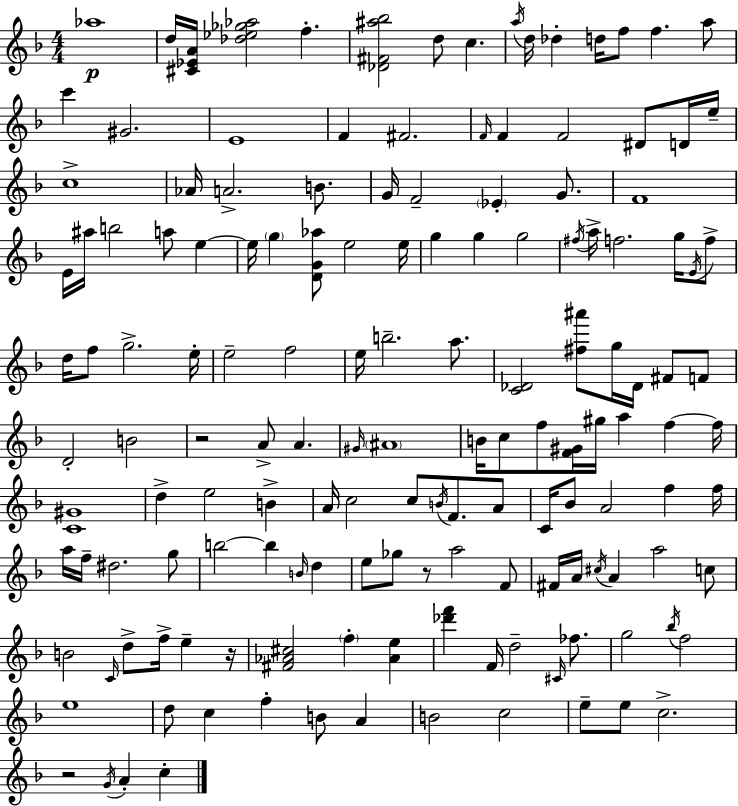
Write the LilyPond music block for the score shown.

{
  \clef treble
  \numericTimeSignature
  \time 4/4
  \key f \major
  aes''1\p | d''16 <cis' ees' a'>16 <des'' ees'' ges'' aes''>2 f''4.-. | <des' fis' ais'' bes''>2 d''8 c''4. | \acciaccatura { a''16 } d''16 des''4-. d''16 f''8 f''4. a''8 | \break c'''4 gis'2. | e'1 | f'4 fis'2. | \grace { f'16 } f'4 f'2 dis'8 d'16 e''16-- | \break c''1-> | aes'16 a'2.-> b'8. | g'16 f'2-- \parenthesize ees'4-. g'8. | f'1 | \break e'16 ais''16 b''2 a''8 e''4~ | e''16 \parenthesize g''4 <d' g' aes''>8 e''2 e''16 | g''4 g''4 g''2 | \acciaccatura { fis''16 } a''16-> f''2. g''16 \acciaccatura { e'16 } f''8-> | \break d''16 f''8 g''2.-> e''16-. | e''2-- f''2 | e''16 b''2.-- a''8. | <c' des'>2 <fis'' ais'''>8 g''16 des'16 fis'8 f'8 | \break d'2-. b'2 | r2 a'8-> a'4. | \grace { gis'16 } \parenthesize ais'1 | b'16 c''8 f''8 <f' gis'>16 gis''16 a''4 f''4~ f''16 | \break <c' gis'>1 | d''4-> e''2 b'4-> | a'16 c''2 c''8 \acciaccatura { b'16 } f'8. a'8 | c'16 bes'8 a'2 f''4 f''16 | \break a''16 f''16-- dis''2. g''8 | b''2~ b''4 \grace { b'16 } d''4 | e''8 ges''8 r8 a''2 f'8 | fis'16 a'16 \acciaccatura { cis''16 } a'4 a''2 c''8 | \break b'2 \grace { c'16 } d''8-> f''16-> e''4-- r16 | <fis' aes' cis''>2 \parenthesize f''4-. <aes' e''>4 | <des''' f'''>4 f'16 d''2-- \grace { cis'16 } fes''8. | g''2 \acciaccatura { bes''16 } f''2 | \break e''1 | d''8 c''4 f''4-. b'8 a'4 | b'2 c''2 | e''8-- e''8 c''2.-> | \break r2 \acciaccatura { g'16 } a'4-. c''4-. | \bar "|."
}